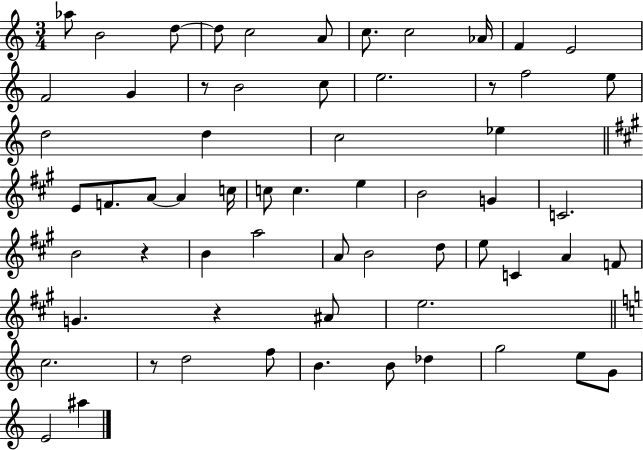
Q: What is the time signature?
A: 3/4